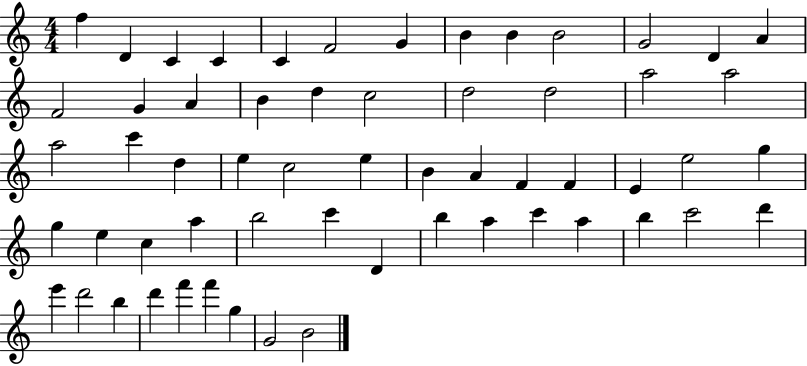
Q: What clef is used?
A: treble